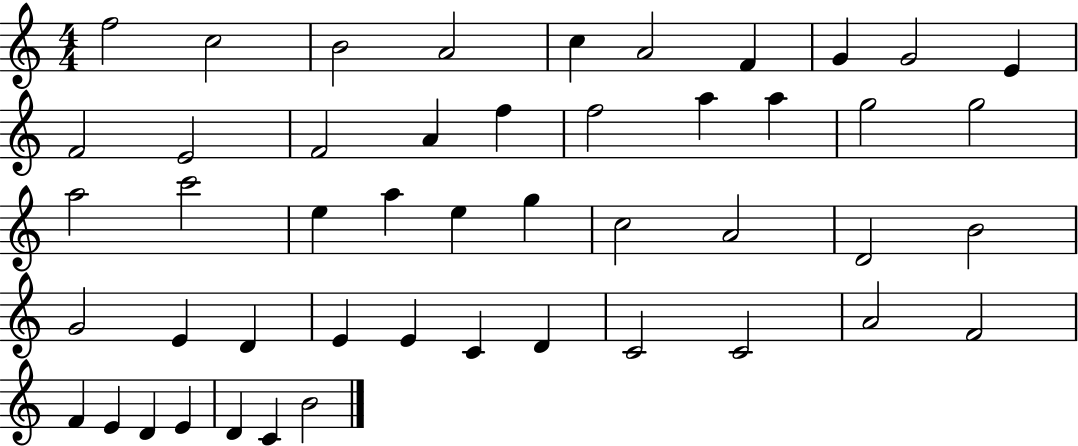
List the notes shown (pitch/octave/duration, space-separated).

F5/h C5/h B4/h A4/h C5/q A4/h F4/q G4/q G4/h E4/q F4/h E4/h F4/h A4/q F5/q F5/h A5/q A5/q G5/h G5/h A5/h C6/h E5/q A5/q E5/q G5/q C5/h A4/h D4/h B4/h G4/h E4/q D4/q E4/q E4/q C4/q D4/q C4/h C4/h A4/h F4/h F4/q E4/q D4/q E4/q D4/q C4/q B4/h